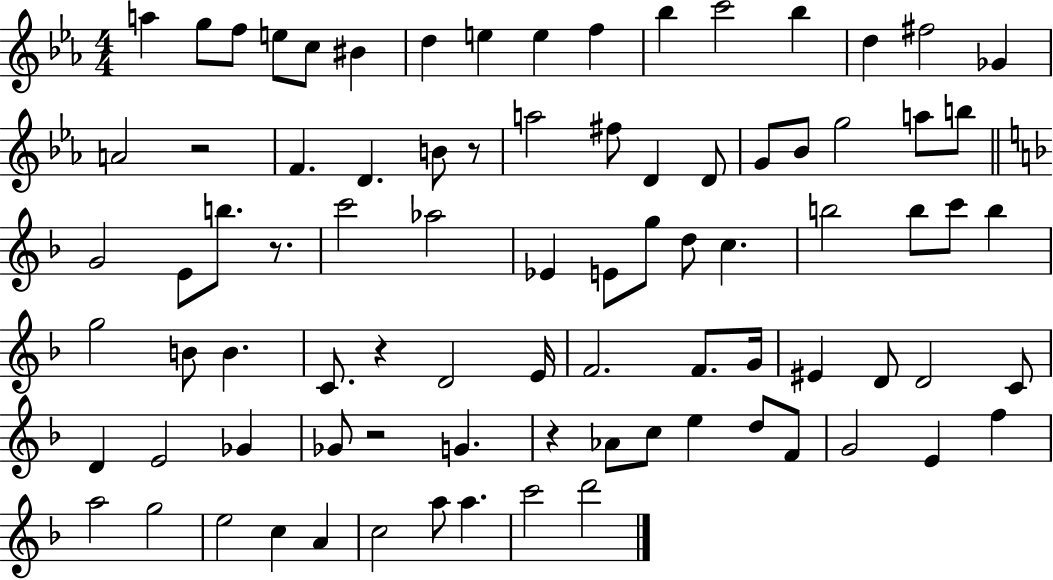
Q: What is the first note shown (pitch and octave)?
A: A5